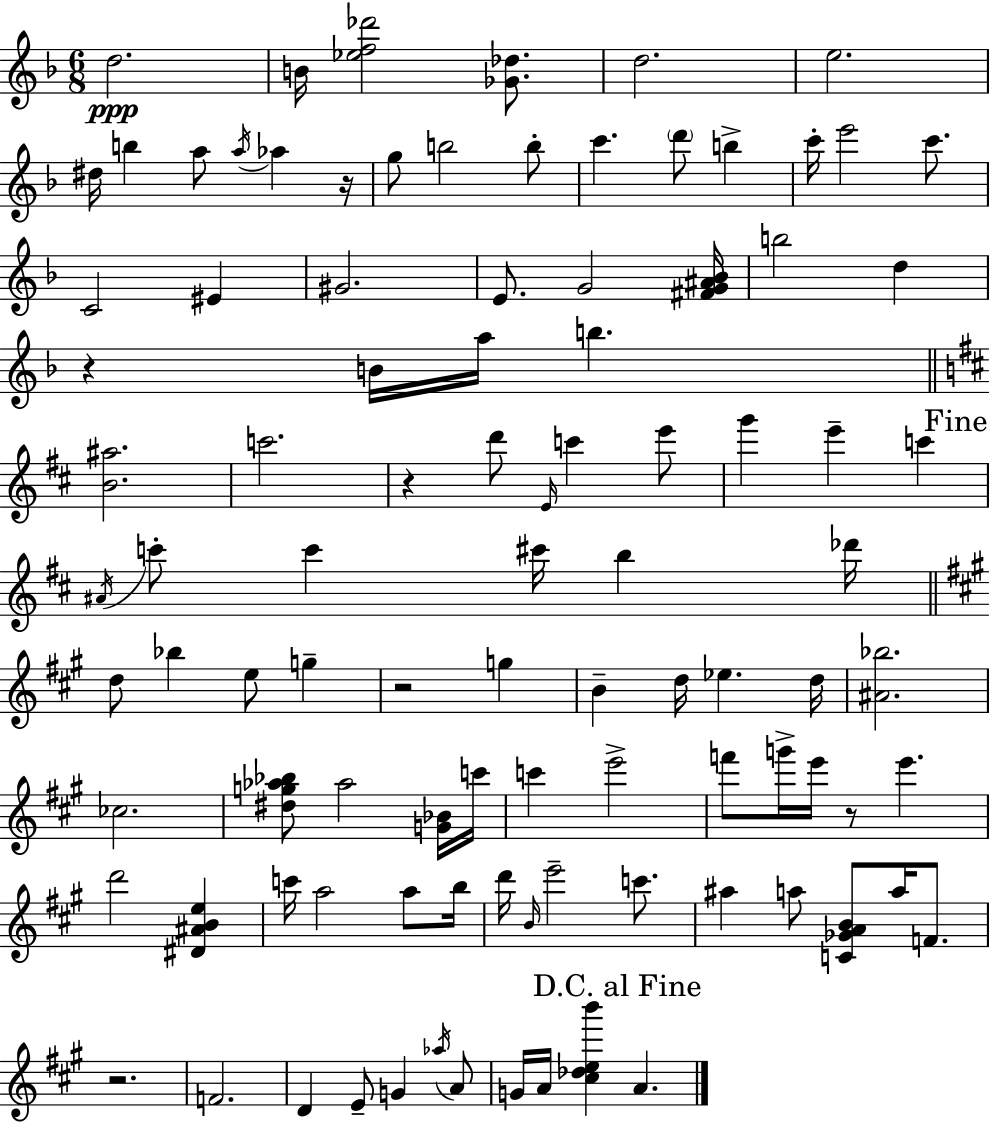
D5/h. B4/s [Eb5,F5,Db6]/h [Gb4,Db5]/e. D5/h. E5/h. D#5/s B5/q A5/e {A5/s} Ab5/q R/s G5/e B5/h B5/e C6/q. D6/e B5/q C6/s E6/h C6/e. C4/h E#4/q G#4/h. E4/e. G4/h [F#4,G4,A#4,Bb4]/s B5/h D5/q R/q B4/s A5/s B5/q. [B4,A#5]/h. C6/h. R/q D6/e {E4/s} C6/q E6/e G6/q E6/q C6/q {A#4/s} C6/e C6/q C#6/s B5/q Db6/s D5/e Bb5/q E5/e G5/q R/h G5/q B4/q D5/s Eb5/q. D5/s [A#4,Bb5]/h. Cb5/h. [D#5,G5,Ab5,Bb5]/e Ab5/h [G4,Bb4]/s C6/s C6/q E6/h F6/e G6/s E6/s R/e E6/q. D6/h [D#4,A#4,B4,E5]/q C6/s A5/h A5/e B5/s D6/s {B4/s} E6/h C6/e. A#5/q A5/e [C4,Gb4,A4,B4]/e A5/s F4/e. R/h. F4/h. D4/q E4/e G4/q {Ab5/s} A4/e G4/s A4/s [C#5,Db5,E5,B6]/q A4/q.